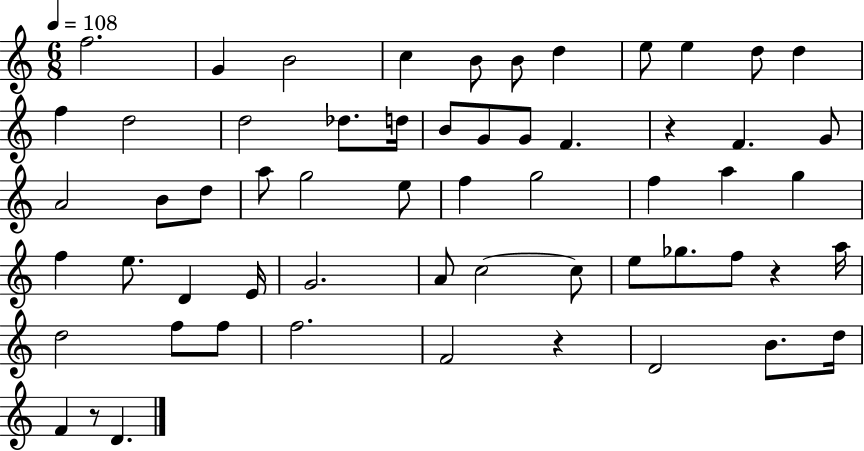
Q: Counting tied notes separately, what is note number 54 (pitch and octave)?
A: F4